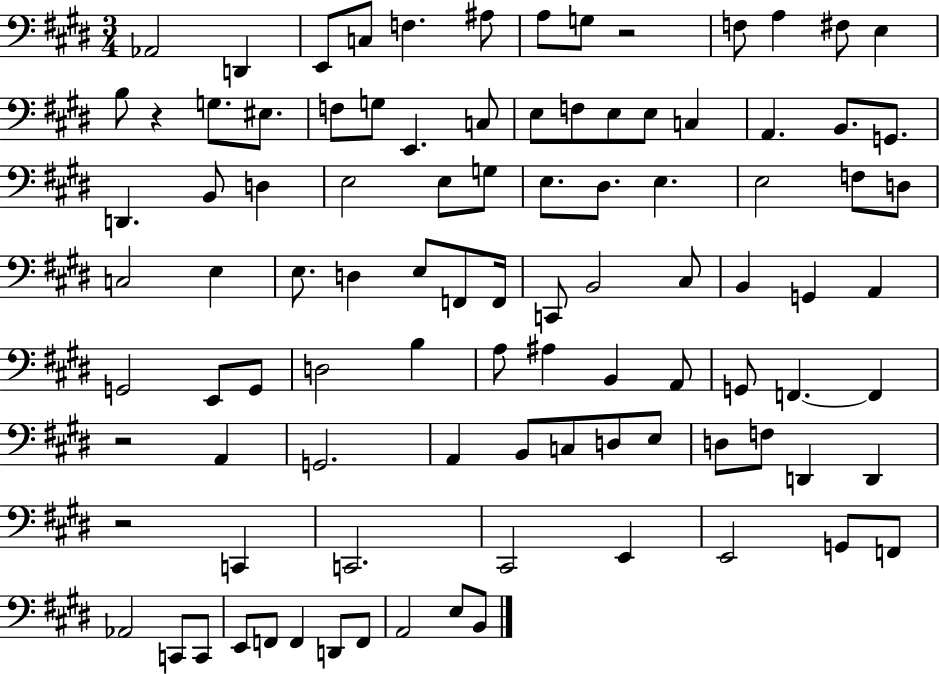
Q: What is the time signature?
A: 3/4